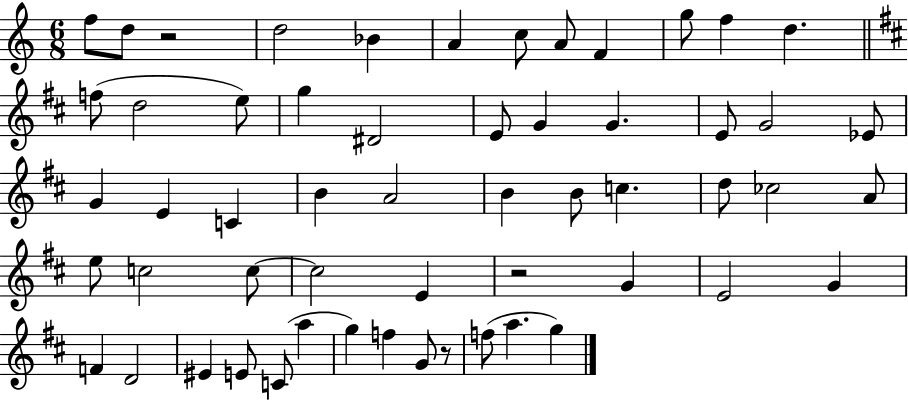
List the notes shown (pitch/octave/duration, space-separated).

F5/e D5/e R/h D5/h Bb4/q A4/q C5/e A4/e F4/q G5/e F5/q D5/q. F5/e D5/h E5/e G5/q D#4/h E4/e G4/q G4/q. E4/e G4/h Eb4/e G4/q E4/q C4/q B4/q A4/h B4/q B4/e C5/q. D5/e Cb5/h A4/e E5/e C5/h C5/e C5/h E4/q R/h G4/q E4/h G4/q F4/q D4/h E#4/q E4/e C4/e A5/q G5/q F5/q G4/e R/e F5/e A5/q. G5/q